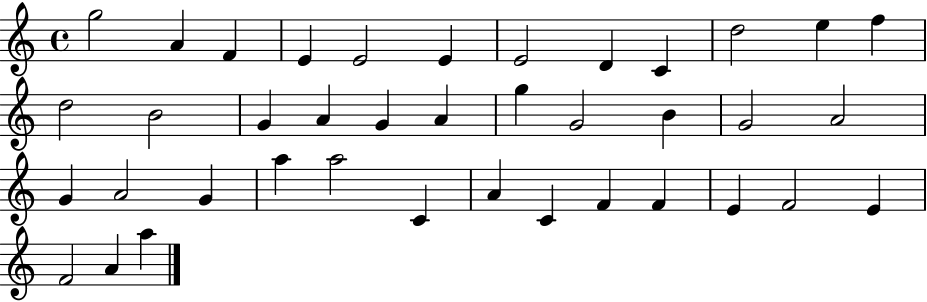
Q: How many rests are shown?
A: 0